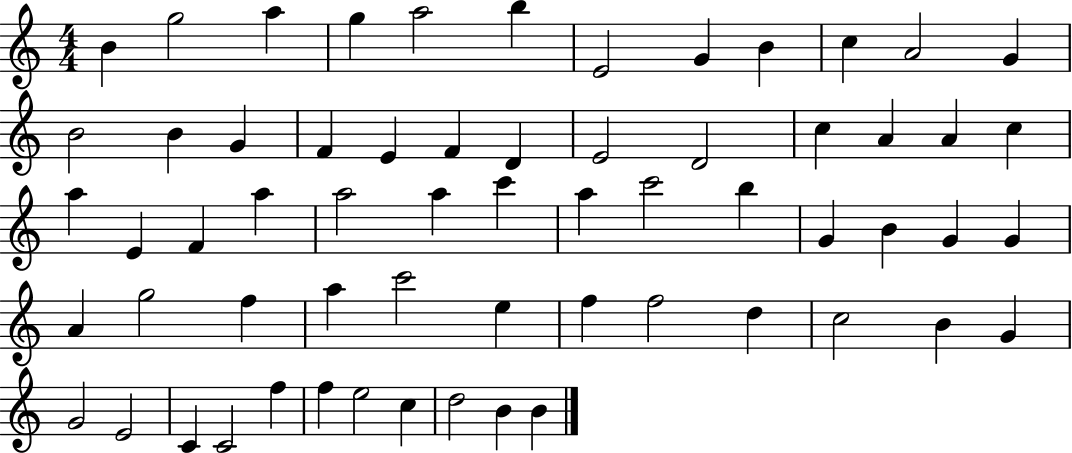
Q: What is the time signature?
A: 4/4